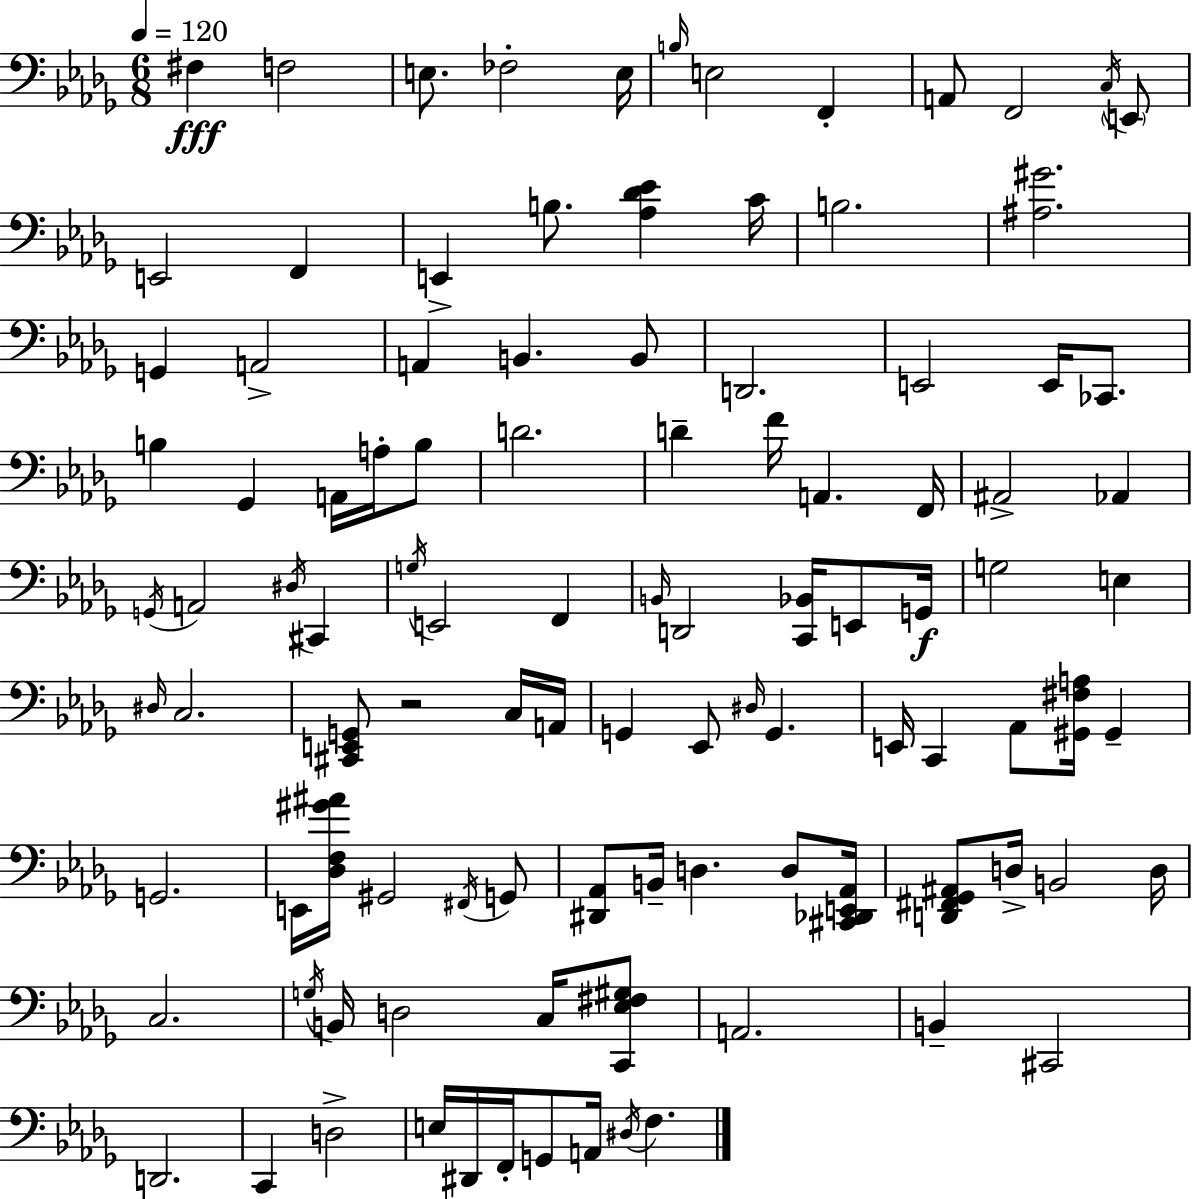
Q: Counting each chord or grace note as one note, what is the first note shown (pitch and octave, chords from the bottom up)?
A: F#3